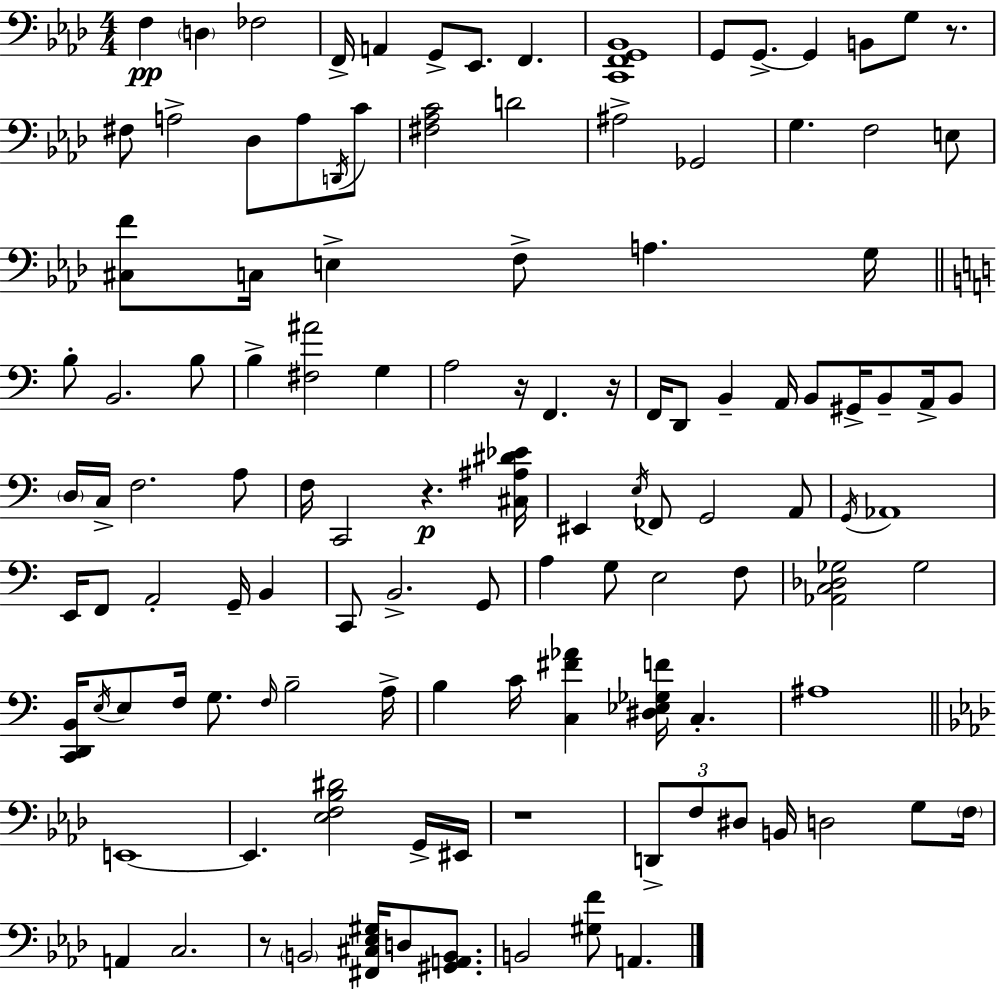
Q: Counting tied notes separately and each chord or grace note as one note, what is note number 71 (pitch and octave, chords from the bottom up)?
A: B2